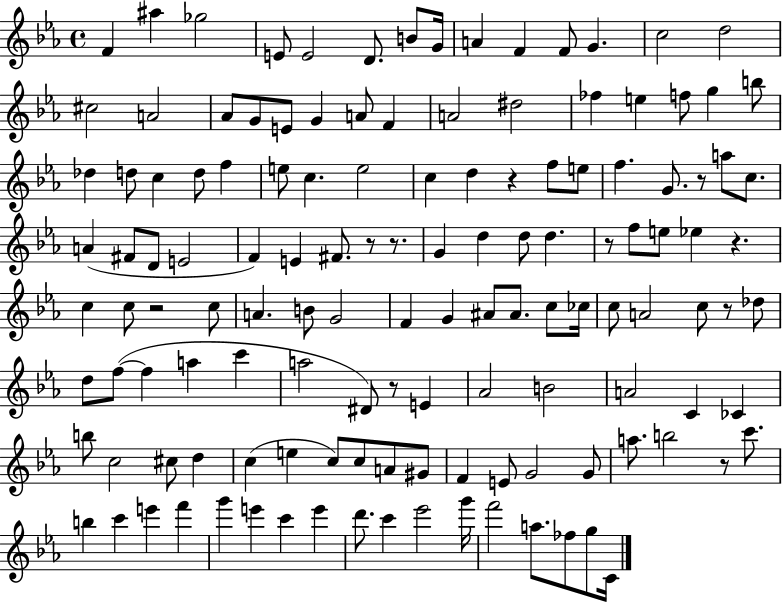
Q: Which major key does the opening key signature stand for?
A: Eb major